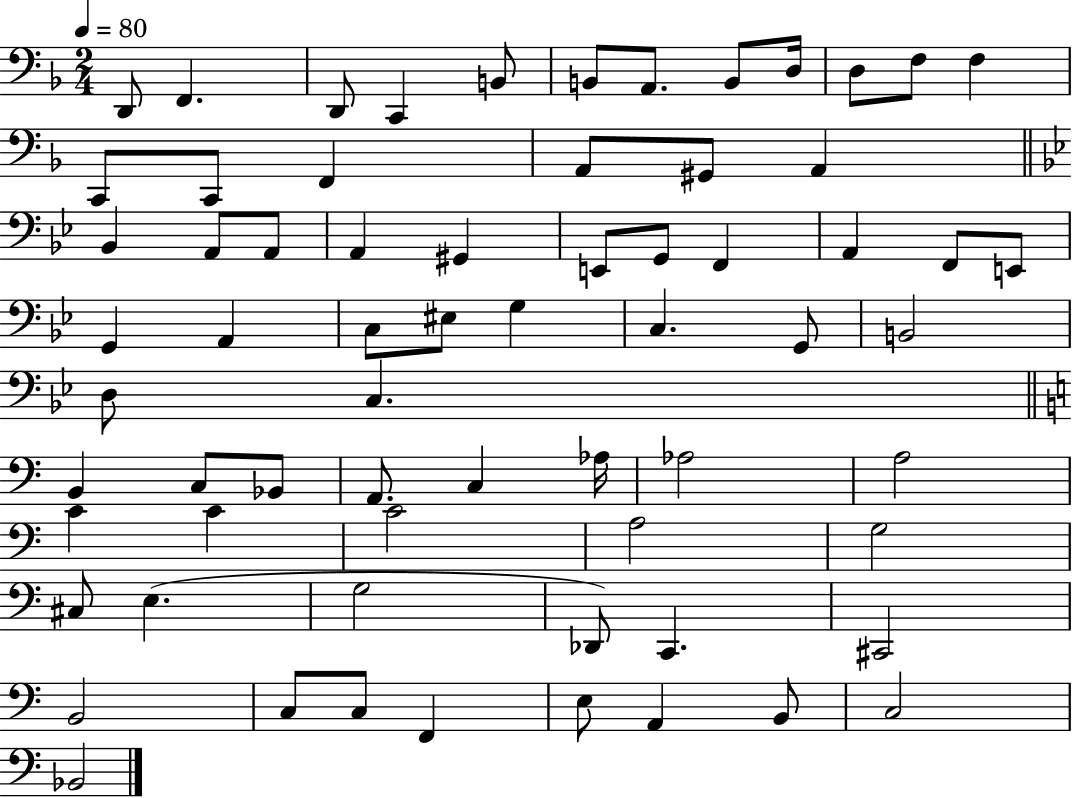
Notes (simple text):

D2/e F2/q. D2/e C2/q B2/e B2/e A2/e. B2/e D3/s D3/e F3/e F3/q C2/e C2/e F2/q A2/e G#2/e A2/q Bb2/q A2/e A2/e A2/q G#2/q E2/e G2/e F2/q A2/q F2/e E2/e G2/q A2/q C3/e E#3/e G3/q C3/q. G2/e B2/h D3/e C3/q. B2/q C3/e Bb2/e A2/e. C3/q Ab3/s Ab3/h A3/h C4/q C4/q C4/h A3/h G3/h C#3/e E3/q. G3/h Db2/e C2/q. C#2/h B2/h C3/e C3/e F2/q E3/e A2/q B2/e C3/h Bb2/h